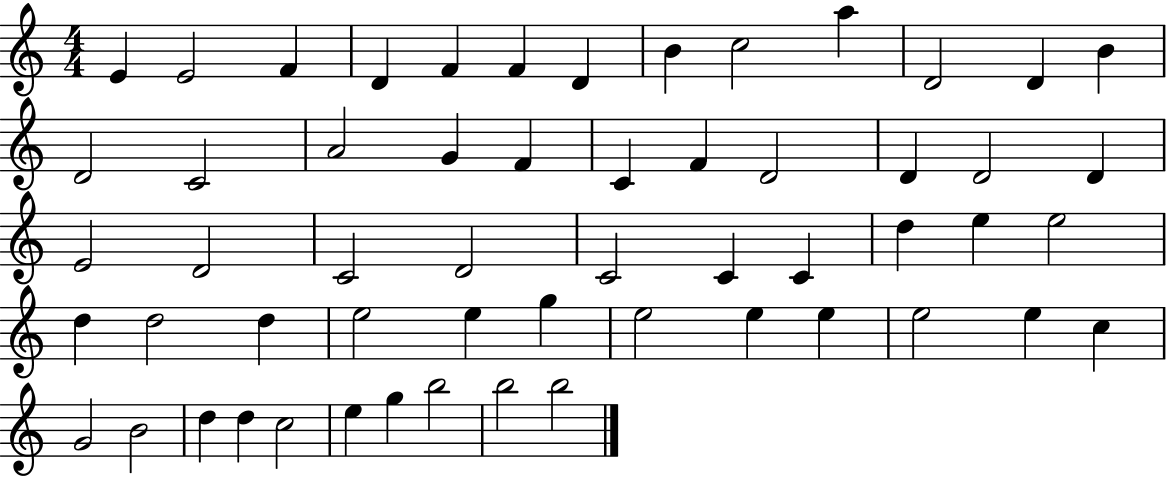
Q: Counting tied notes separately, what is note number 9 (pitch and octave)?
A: C5